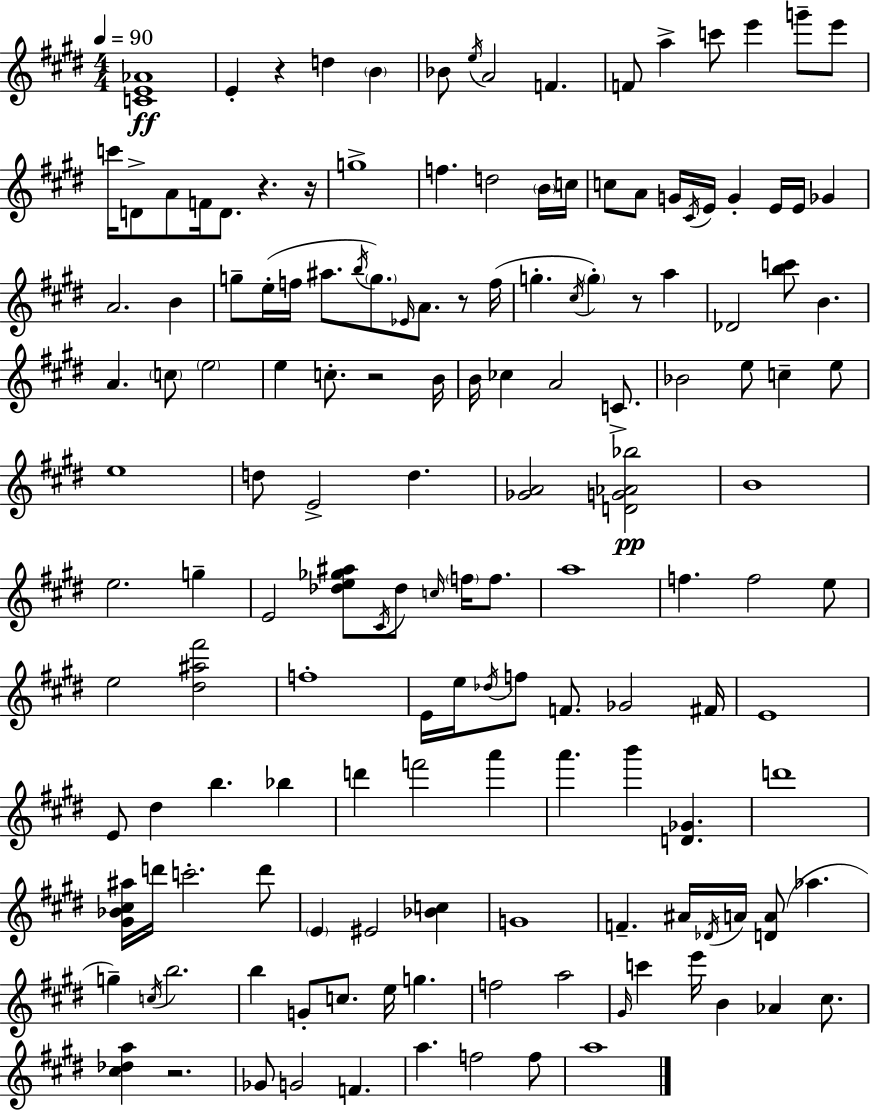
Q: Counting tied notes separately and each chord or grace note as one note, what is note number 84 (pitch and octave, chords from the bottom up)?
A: F5